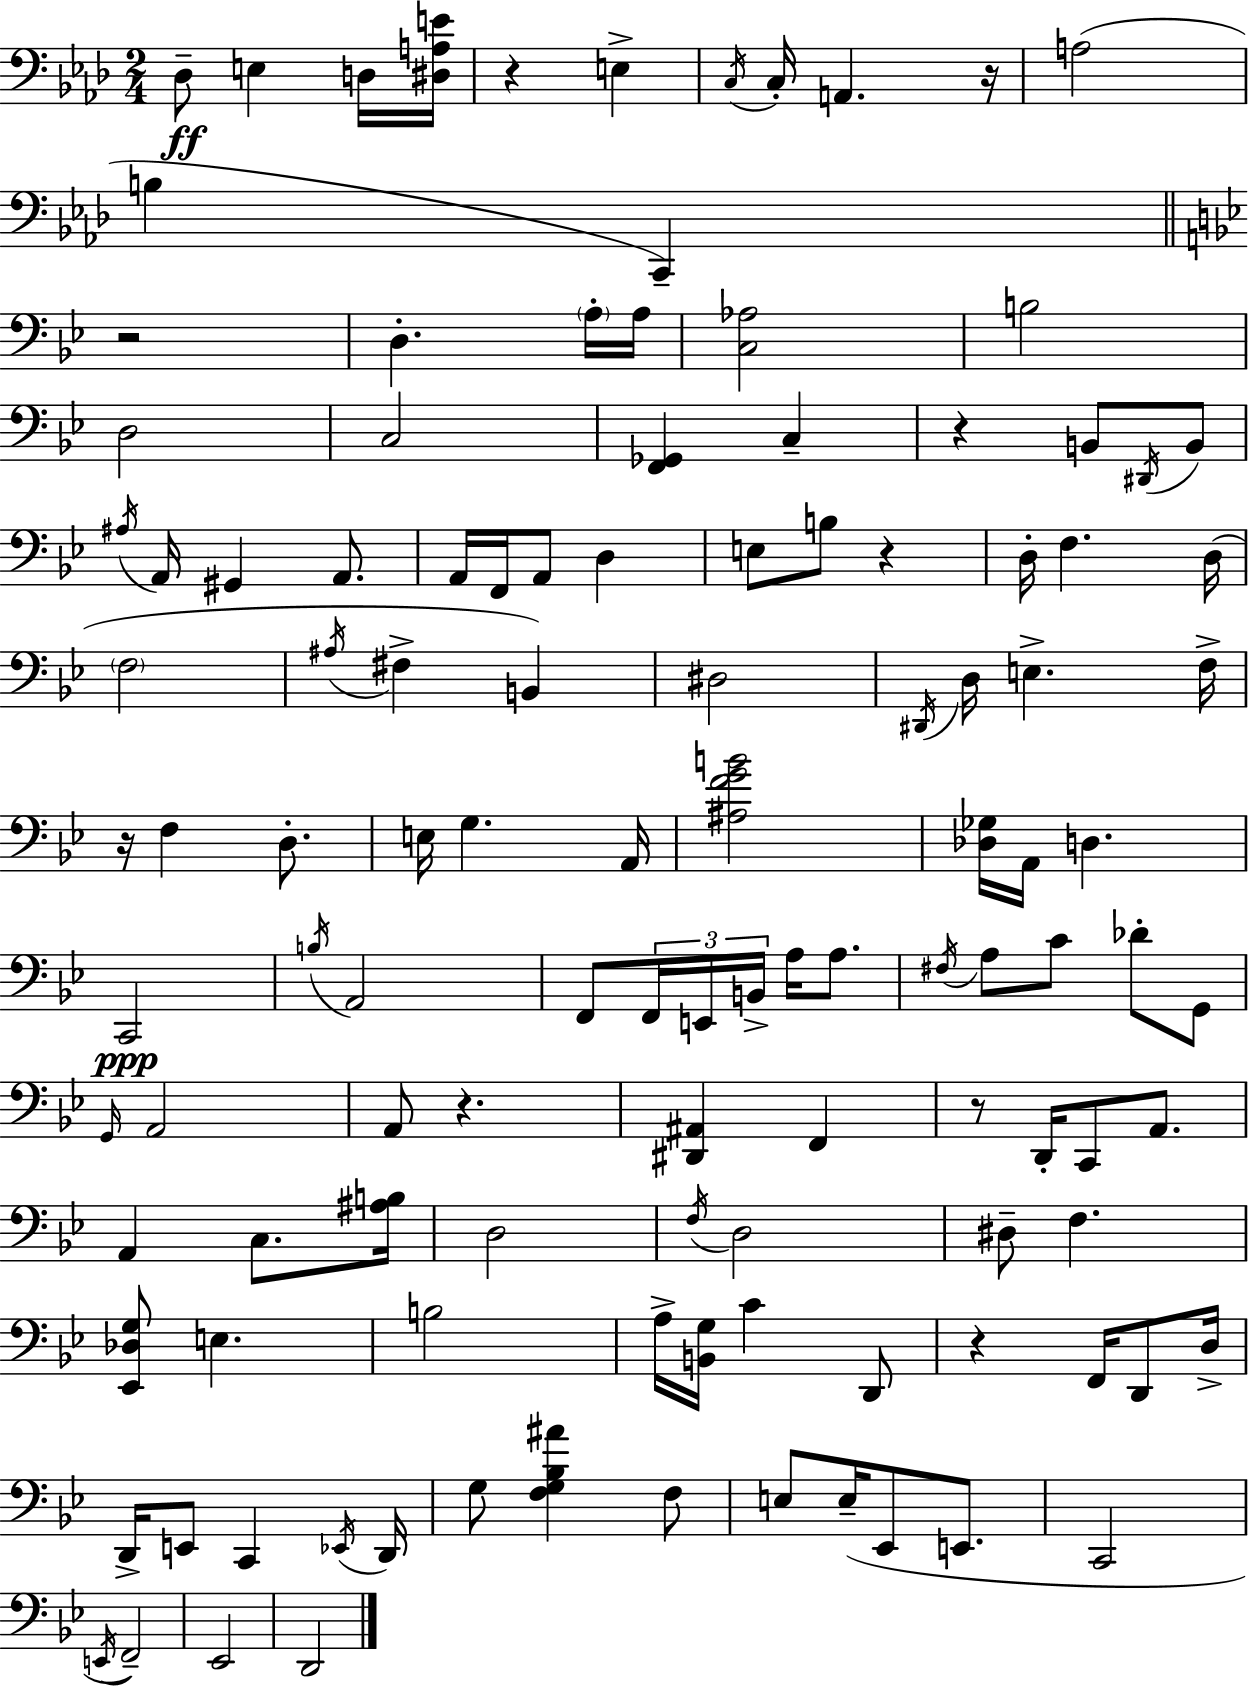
X:1
T:
M:2/4
L:1/8
K:Fm clef=bass
!ff!!tenuto!D, =E,2 =D,/2 [^D,=A,=E]/2 | z2 !accent!=E,2 | {/C,/2} .C,/2 =A,,3 z/2 | (=A,4 |
=B,2 !tenuto!C,,2) ||
K:Bb clef=bass
z4 | .D,3 .A,/2 A,/2 | [C,_A,]4 | =B,4 |
D,4 | C,4 | [F,,_G,,]2 !tenuto!C,2 | z2 =B,, {/^D,,/2} =B,, |
{/^A,/2} =A,,/2 ^G,,2 =A,,3/2 | A,,/2 F,,/2 A,, D,2 | =E, =B, z2 | .D,/2 F,3 (D,/2 |
F,4 | {/^A,/2} !accent!^F,2 =B,,2) | ^D,4 | {/^D,,/2} =D,/2 !accent!=E,3 !accent!F,/2 |
z/2 F,2 .D,3/2 | =E,/2 G,3 A,,/2 | [^A,FG=B]4 | [_D,_G,]/2 A,,/2 =D,3 |
!ppp!C,,4 | {/=B,/2} A,,4 | F,, (3F,,/2 =E,,/2 !accent!=B,,/2 A,/2 A,3/2 | {/^F,/2} A, C ._D G,, |
{G,,/2} A,,4 | A,, z3 | [^D,,^A,,]2 F,,2 | z .D,,/2 C,, A,,3/2 |
A,,2 C,3/2 [^A,=B,]/2 | D,4 | {/F,/2} D,4 | !tenuto!^D, F,3 |
[E,,_D,G,] =E,3 | =B,4 | !accent!A,/2 [=B,,G,]/2 C2 D,, | z2 F,,/2 D,, !accent!D,/2 |
!accent!D,,/2 =E,, C,,2 {/_E,,/2} D,,/2 | G, [F,G,B,^A]2 F, | =E, (!tenuto!=E,/2 _E,, =E,,3/2 | C,,4 |
{/=E,,/2} !tenuto!F,,4) | E,,4 | D,,4 |]